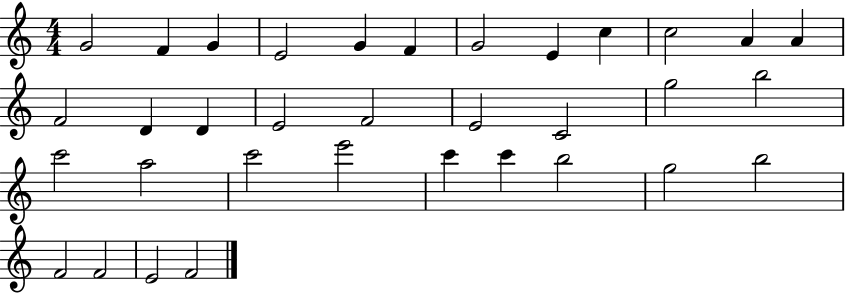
G4/h F4/q G4/q E4/h G4/q F4/q G4/h E4/q C5/q C5/h A4/q A4/q F4/h D4/q D4/q E4/h F4/h E4/h C4/h G5/h B5/h C6/h A5/h C6/h E6/h C6/q C6/q B5/h G5/h B5/h F4/h F4/h E4/h F4/h